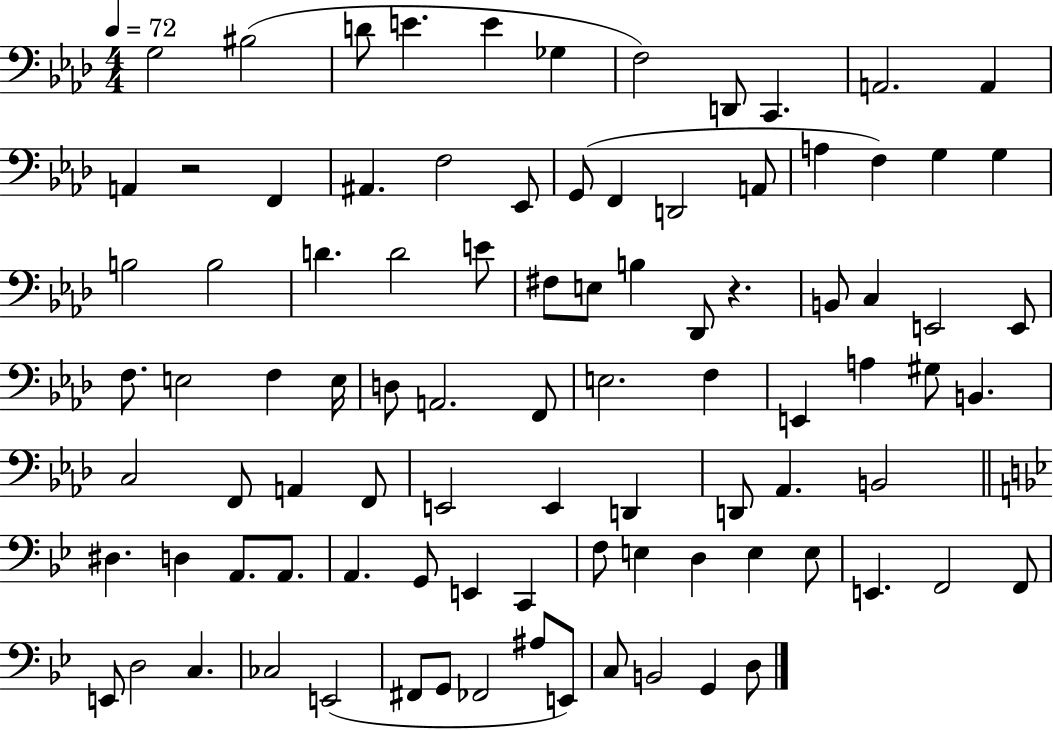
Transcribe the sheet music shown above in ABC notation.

X:1
T:
M:4/4
L:1/8
Q:1/4=72
K:Ab clef=bass
G,4 (^B,4 | =D =E3 =E2 _G,2 | F,4) =D,, C,,3 | =A,,6 =A,,2 |
=A,,2 z4 F,,2 | ^A,,3 F,4 E,, | (G,, F,,2 =D,,4 =A,, | =A,2 F,2) G,2 G,2 |
=B,4 =B,4 | =D3 =D4 =E | ^F, =E, =B,2 D,, z3 | =B,, C,2 =E,,4 =E,, |
F,3/2 =E,4 F,2 =E,/2 | =D, =A,,6 F,, | =E,6 F,2 | =E,,2 =A,2 ^G, =B,,3 |
C,4 F,, =A,,2 F,, | =E,,4 =E,,2 =D,,2 | =D,, A,,3 =B,,4 ||
K:Bb clef=bass
^D,3 =D,2 A,,3/2 A,,3/2 | A,,3 G,, =E,,2 C,,2 | F, =E,2 D,2 =E,2 =E, | =E,,3 F,,4 F,, |
=E,, D,4 C,3 | _C,4 (=E,,4 | ^F,, G,, _F,,4 ^A, =E,,) | C, =B,,4 G,,2 D, |]